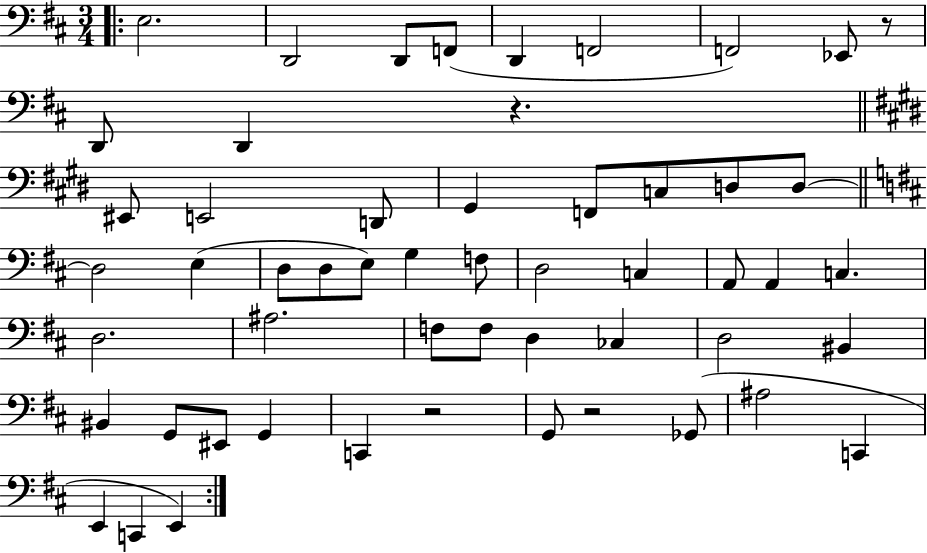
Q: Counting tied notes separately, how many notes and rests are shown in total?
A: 54